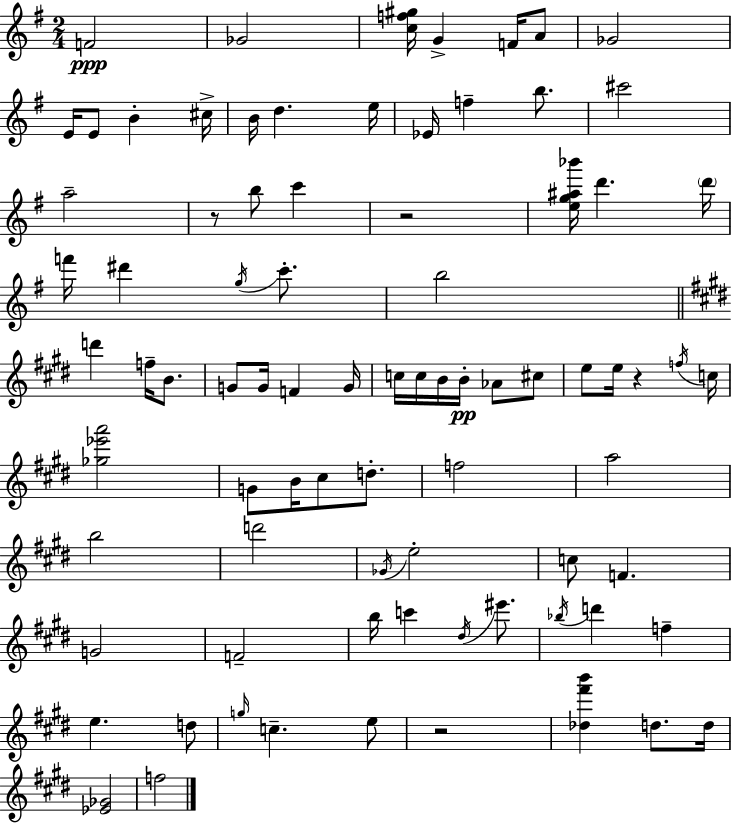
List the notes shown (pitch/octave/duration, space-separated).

F4/h Gb4/h [C5,F5,G#5]/s G4/q F4/s A4/e Gb4/h E4/s E4/e B4/q C#5/s B4/s D5/q. E5/s Eb4/s F5/q B5/e. C#6/h A5/h R/e B5/e C6/q R/h [E5,G5,A#5,Bb6]/s D6/q. D6/s F6/s D#6/q {G5/s} C6/e. B5/h D6/q F5/s B4/e. G4/e G4/s F4/q G4/s C5/s C5/s B4/s B4/s Ab4/e C#5/e E5/e E5/s R/q {F5/s} C5/s [Gb5,Eb6,A6]/h G4/e B4/s C#5/e D5/e. F5/h A5/h B5/h D6/h {Gb4/s} E5/h C5/e F4/q. G4/h F4/h B5/s C6/q {D#5/s} E#6/e. {Bb5/s} D6/q F5/q E5/q. D5/e {G5/s} C5/q. E5/e R/h [Db5,F#6,B6]/q D5/e. D5/s [Eb4,Gb4]/h F5/h